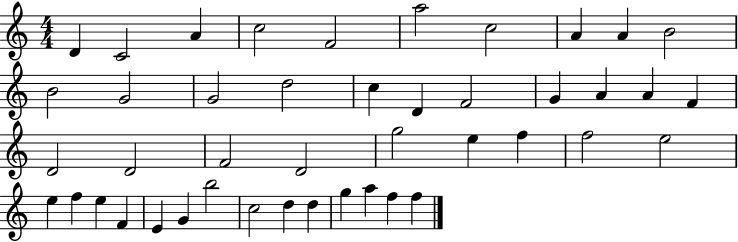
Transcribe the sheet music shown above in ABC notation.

X:1
T:
M:4/4
L:1/8
K:C
D2 C4 A2 | c4 F4 | a4 c4 | A2 A2 B4 |
B4 G4 | G4 d4 | c2 D2 F4 | G2 A2 A2 F2 |
D4 D4 | F4 D4 | g4 e2 f2 | f4 e4 |
e2 f2 e2 F2 | E2 G2 b4 | c4 d2 d2 | g2 a2 f2 f2 |]